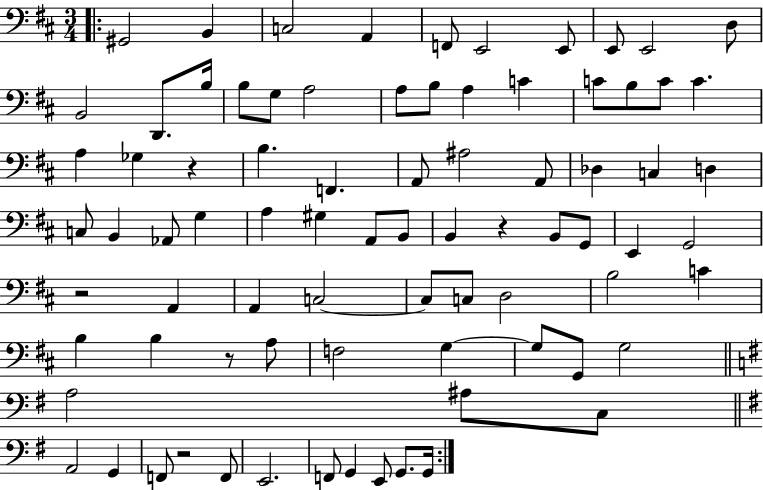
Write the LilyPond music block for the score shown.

{
  \clef bass
  \numericTimeSignature
  \time 3/4
  \key d \major
  \repeat volta 2 { \bar ".|:" gis,2 b,4 | c2 a,4 | f,8 e,2 e,8 | e,8 e,2 d8 | \break b,2 d,8. b16 | b8 g8 a2 | a8 b8 a4 c'4 | c'8 b8 c'8 c'4. | \break a4 ges4 r4 | b4. f,4. | a,8 ais2 a,8 | des4 c4 d4 | \break c8 b,4 aes,8 g4 | a4 gis4 a,8 b,8 | b,4 r4 b,8 g,8 | e,4 g,2 | \break r2 a,4 | a,4 c2~ | c8 c8 d2 | b2 c'4 | \break b4 b4 r8 a8 | f2 g4~ | g8 g,8 g2 | \bar "||" \break \key g \major a2 ais8 c8 | \bar "||" \break \key g \major a,2 g,4 | f,8 r2 f,8 | e,2. | f,8 g,4 e,8 g,8. g,16 | \break }
}